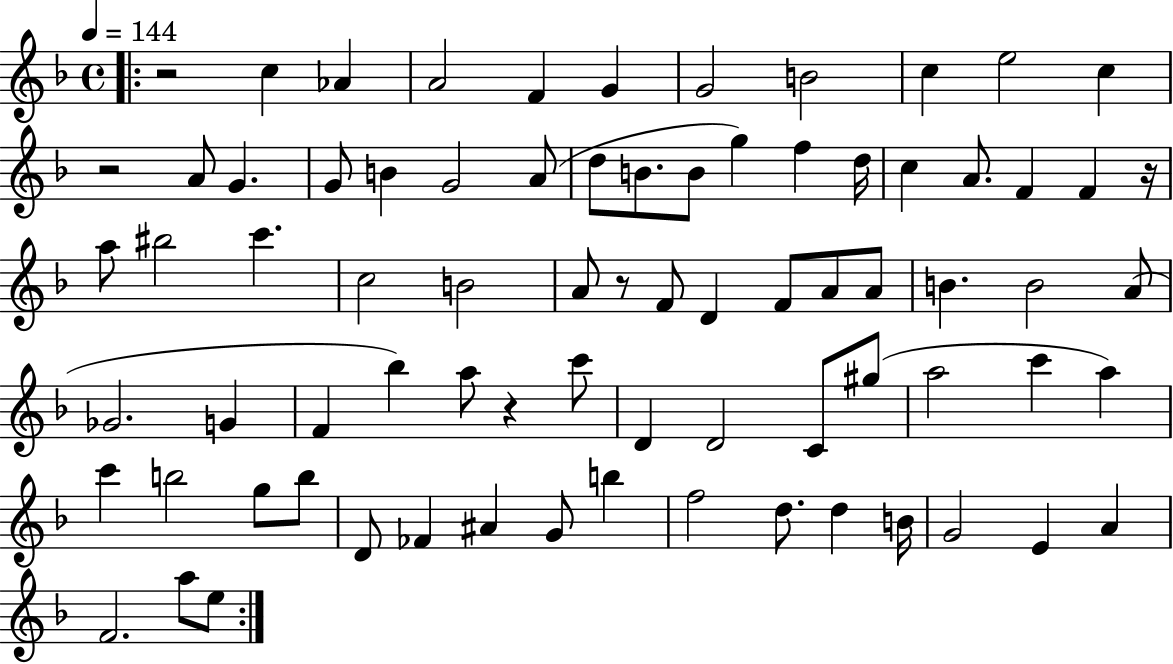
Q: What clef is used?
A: treble